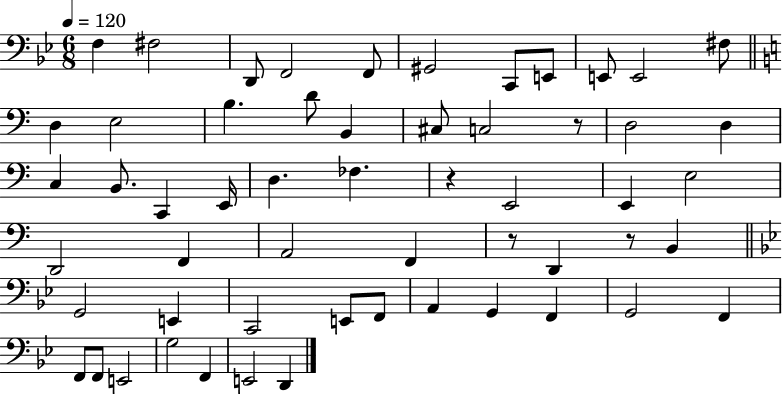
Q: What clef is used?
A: bass